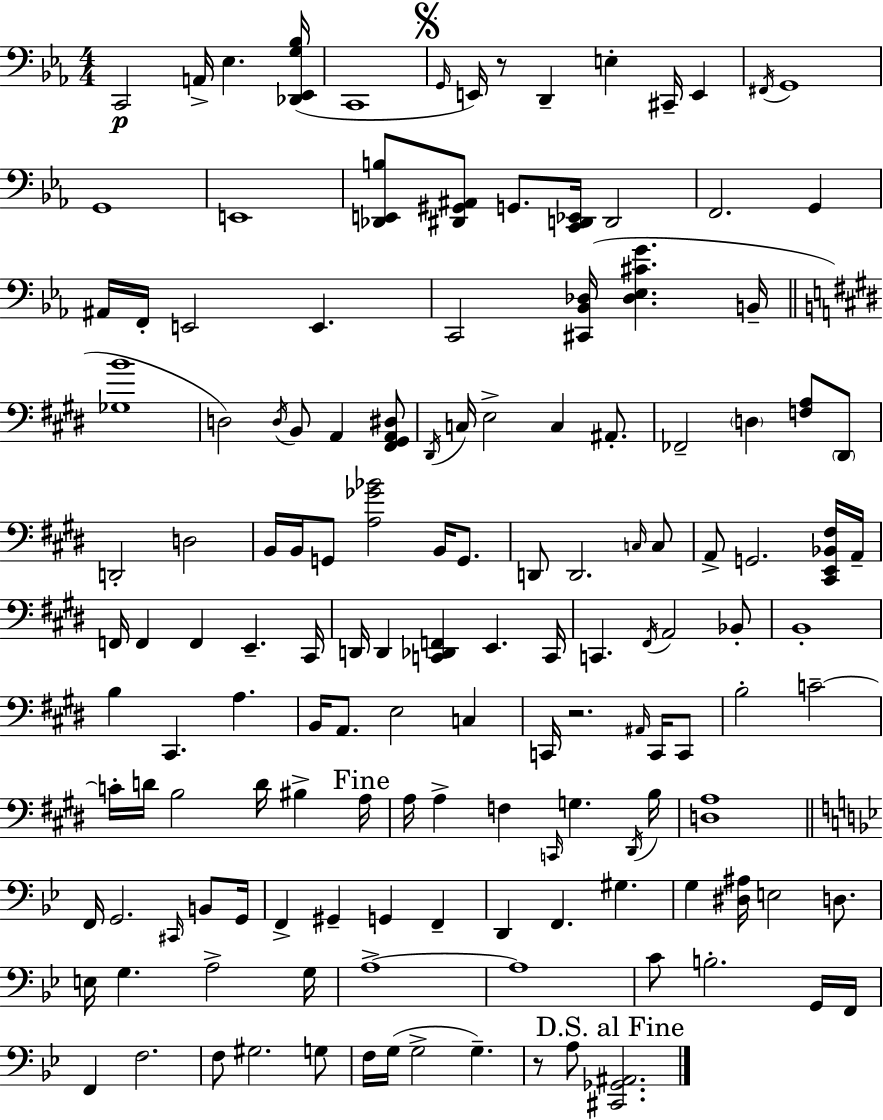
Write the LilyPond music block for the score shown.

{
  \clef bass
  \numericTimeSignature
  \time 4/4
  \key ees \major
  c,2\p a,16-> ees4. <des, ees, g bes>16( | c,1 | \mark \markup { \musicglyph "scripts.segno" } \grace { g,16 }) e,16 r8 d,4-- e4-. cis,16-- e,4 | \acciaccatura { fis,16 } g,1 | \break g,1 | e,1 | <des, e, b>8 <dis, gis, ais,>8 g,8. <c, d, ees,>16 d,2 | f,2. g,4 | \break ais,16 f,16-. e,2 e,4. | c,2 <cis, bes, des>16( <des ees cis' g'>4. b,16-- | \bar "||" \break \key e \major <ges b'>1 | d2) \acciaccatura { d16 } b,8 a,4 <fis, gis, a, dis>8 | \acciaccatura { dis,16 } c16 e2-> c4 ais,8.-. | fes,2-- \parenthesize d4 <f a>8 \parenthesize dis,8 | \break d,2-. d2 | b,16 b,16 g,8 <a ges' bes'>2 b,16 g,8. | d,8 d,2. \grace { c16 } c8 | a,8-> g,2. <cis, e, bes, fis>16 a,16-- | \break f,16 f,4 f,4 e,4.-- cis,16 | d,16 d,4 <c, des, f,>4 e,4. c,16 | c,4. \acciaccatura { fis,16 } a,2 bes,8-. | b,1-. | \break b4 cis,4. a4. | b,16 a,8. e2 c4 | c,16 r2. \grace { ais,16 } c,16 c,8 | b2-. c'2--~ | \break c'16-. d'16 b2 d'16 bis4-> a16 | \once \override Score.RehearsalMark.break-visibility = #begin-of-line-invisible \once \override Score.RehearsalMark.self-alignment-X = #RIGHT \mark "Fine" a16 a4-> f4 \grace { c,16 } g4. \acciaccatura { dis,16 } b16 | <d a>1 | \bar "||" \break \key g \minor f,16 g,2. \grace { cis,16 } b,8 g,16 | f,4-> gis,4-- g,4 f,4-- | d,4 f,4. gis4. | g4 <dis ais>16 e2 d8. | \break e16 g4. a2-> g16 | a1->~ | a1 | c'8 b2.-. g,16 f,16 | \break f,4 f2. | f8 gis2. g8 | f16 g16( g2-> g4.--) | r8 a8 <cis, ges, ais,>2. | \break \once \override Score.RehearsalMark.break-visibility = #begin-of-line-invisible \once \override Score.RehearsalMark.self-alignment-X = #RIGHT \mark "D.S. al Fine" \bar "|."
}